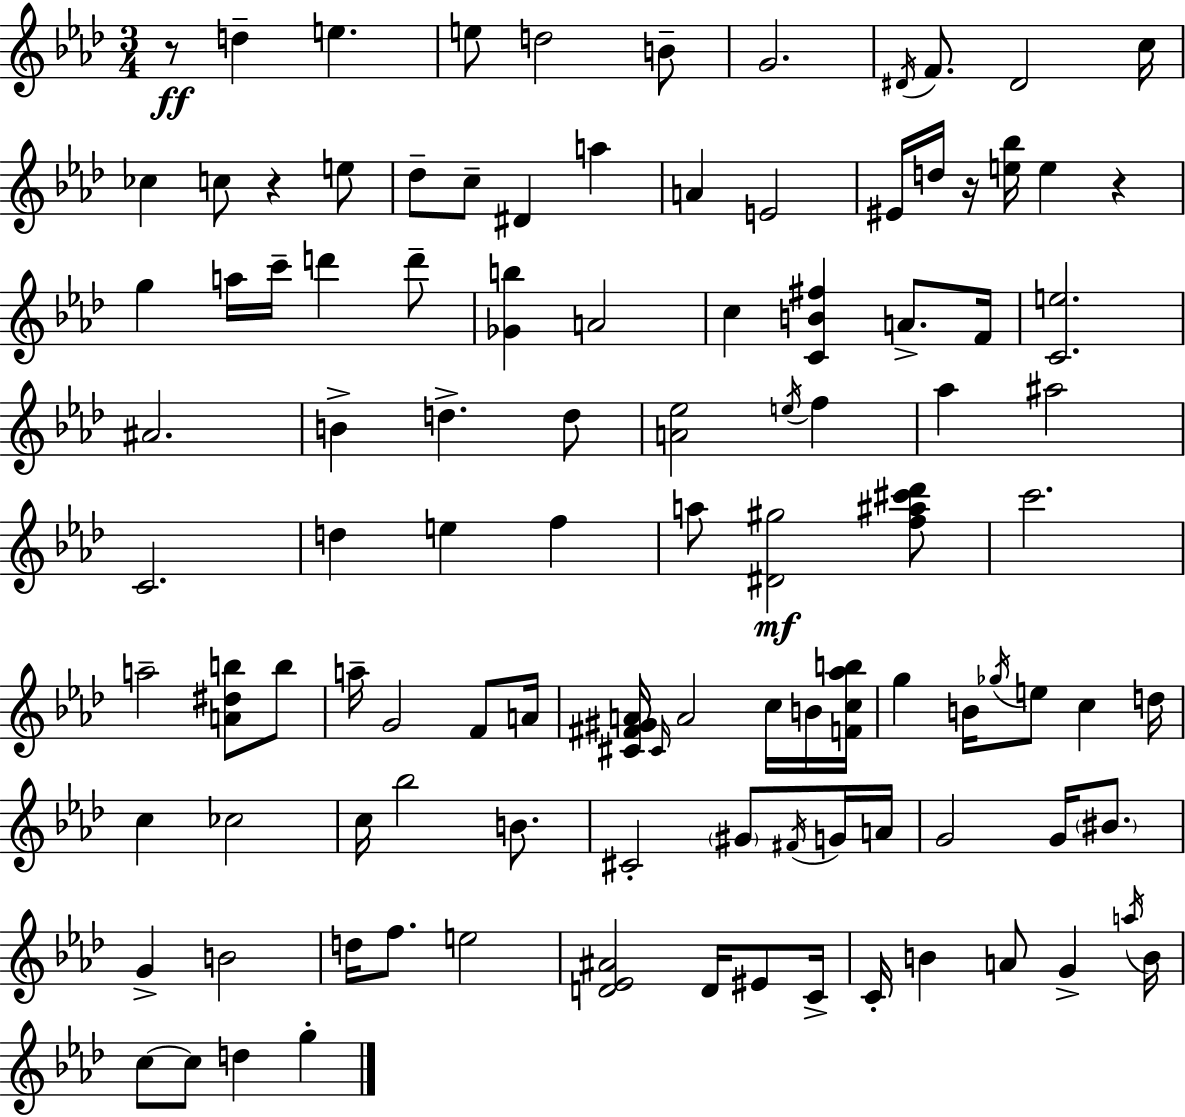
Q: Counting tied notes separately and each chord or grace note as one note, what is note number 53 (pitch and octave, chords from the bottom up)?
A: A5